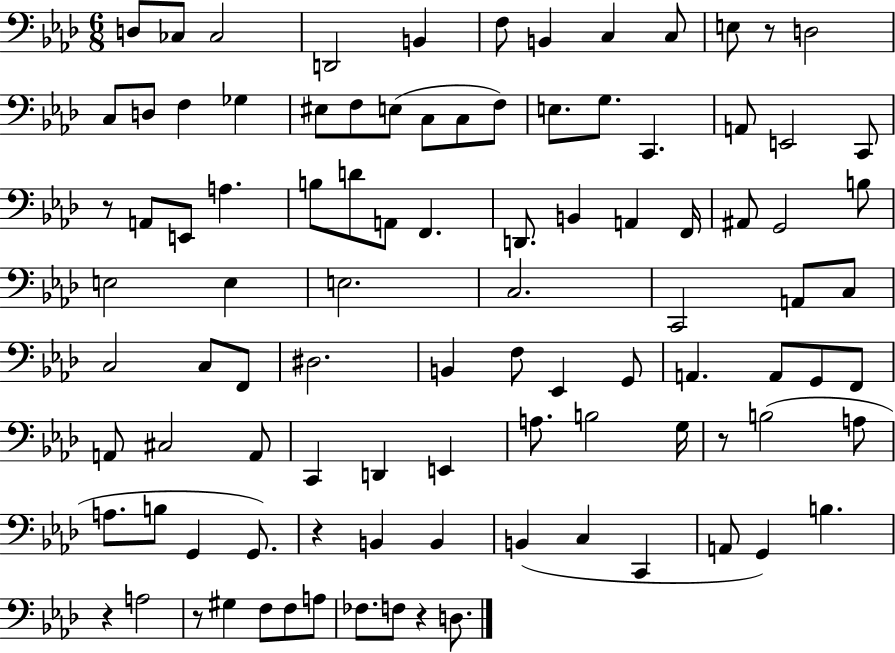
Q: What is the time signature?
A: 6/8